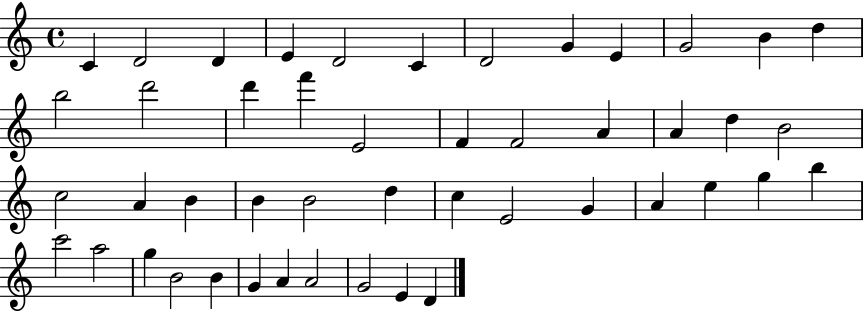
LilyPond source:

{
  \clef treble
  \time 4/4
  \defaultTimeSignature
  \key c \major
  c'4 d'2 d'4 | e'4 d'2 c'4 | d'2 g'4 e'4 | g'2 b'4 d''4 | \break b''2 d'''2 | d'''4 f'''4 e'2 | f'4 f'2 a'4 | a'4 d''4 b'2 | \break c''2 a'4 b'4 | b'4 b'2 d''4 | c''4 e'2 g'4 | a'4 e''4 g''4 b''4 | \break c'''2 a''2 | g''4 b'2 b'4 | g'4 a'4 a'2 | g'2 e'4 d'4 | \break \bar "|."
}